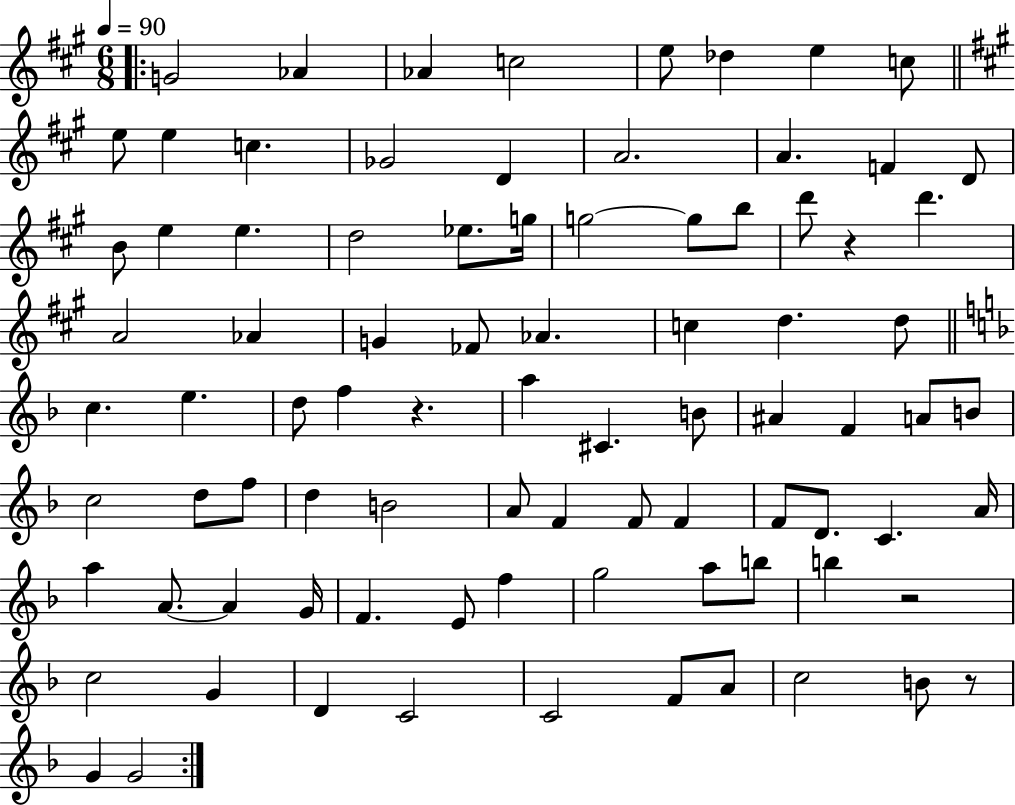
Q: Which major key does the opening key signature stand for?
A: A major